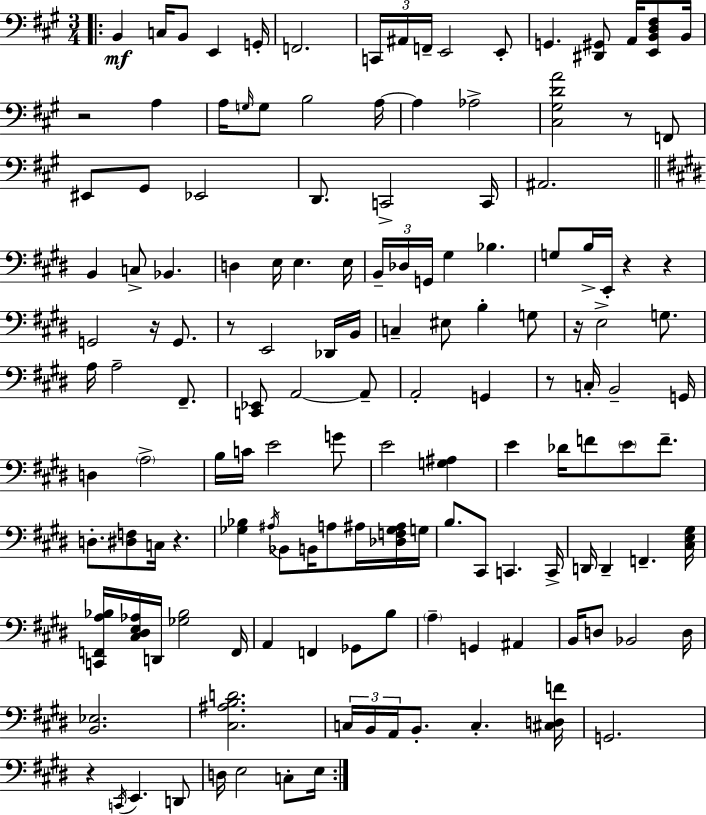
B2/q C3/s B2/e E2/q G2/s F2/h. 3(C2/s A#2/s F2/s) E2/h E2/e G2/q. [D#2,G#2]/e A2/s [E2,B2,D3,F#3]/e B2/s R/h A3/q A3/s {G3/s} G3/e B3/h A3/s A3/q Ab3/h [C#3,G#3,D4,A4]/h R/e F2/e E#2/e G#2/e Eb2/h D2/e. C2/h C2/s A#2/h. B2/q C3/e Bb2/q. D3/q E3/s E3/q. E3/s 3(B2/s Db3/s G2/s) G#3/q Bb3/q. G3/e B3/s E2/s R/q R/q G2/h R/s G2/e. R/e E2/h Db2/s B2/s C3/q E#3/e B3/q G3/e R/s E3/h G3/e. A3/s A3/h F#2/e. [C2,Eb2]/e A2/h A2/e A2/h G2/q R/e C3/s B2/h G2/s D3/q A3/h B3/s C4/s E4/h G4/e E4/h [G3,A#3]/q E4/q Db4/s F4/e E4/e F4/e. D3/e. [D#3,F3]/e C3/s R/q. [Gb3,Bb3]/q {A#3/s} Bb2/e B2/s A3/e A#3/s [Db3,F3,Gb3,A#3]/s G3/s B3/e. C#2/e C2/q. C2/s D2/s D2/q F2/q. [C#3,E3,G#3]/s [C2,F2,A3,Bb3]/s [C#3,D#3,E3,Ab3]/s D2/s [Gb3,Bb3]/h F2/s A2/q F2/q Gb2/e B3/e A3/q G2/q A#2/q B2/s D3/e Bb2/h D3/s [B2,Eb3]/h. [C#3,A#3,B3,D4]/h. 3(C3/s B2/s A2/s) B2/e. C3/q. [C#3,D3,F4]/s G2/h. R/q {C2/s} E2/q. D2/e D3/s E3/h C3/e E3/s